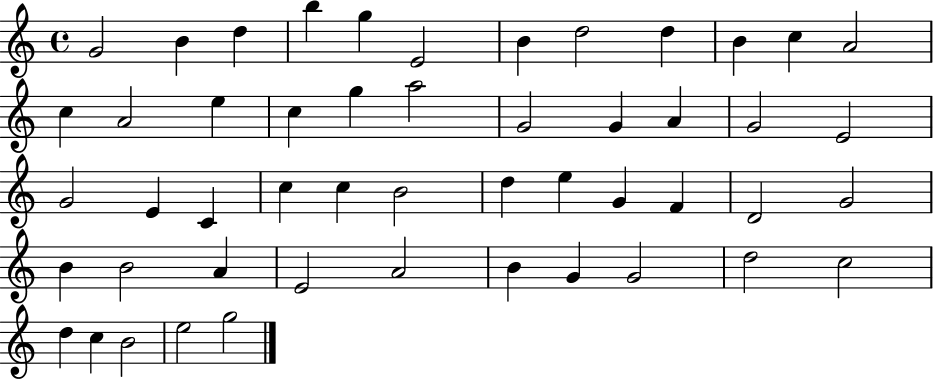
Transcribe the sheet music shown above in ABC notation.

X:1
T:
M:C
L:1/8
K:C
G4 B2 d2 | b2 g2 E4 | B2 d4 d2 | B2 c2 A4 |
c2 A4 e2 | c2 g2 a4 | G4 G2 A2 | G4 E4 |
G4 E2 C2 | c2 c2 B4 | d2 e2 G2 F2 | D4 G4 |
B2 B4 A2 | E4 A4 | B2 G2 G4 | d4 c4 |
d2 c2 B4 | e4 g4 |]